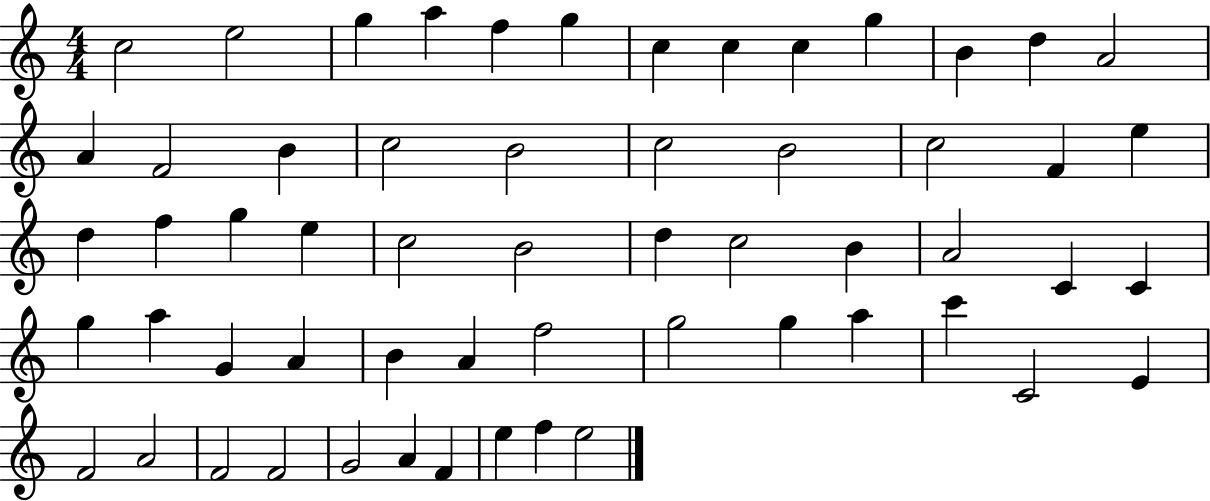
{
  \clef treble
  \numericTimeSignature
  \time 4/4
  \key c \major
  c''2 e''2 | g''4 a''4 f''4 g''4 | c''4 c''4 c''4 g''4 | b'4 d''4 a'2 | \break a'4 f'2 b'4 | c''2 b'2 | c''2 b'2 | c''2 f'4 e''4 | \break d''4 f''4 g''4 e''4 | c''2 b'2 | d''4 c''2 b'4 | a'2 c'4 c'4 | \break g''4 a''4 g'4 a'4 | b'4 a'4 f''2 | g''2 g''4 a''4 | c'''4 c'2 e'4 | \break f'2 a'2 | f'2 f'2 | g'2 a'4 f'4 | e''4 f''4 e''2 | \break \bar "|."
}